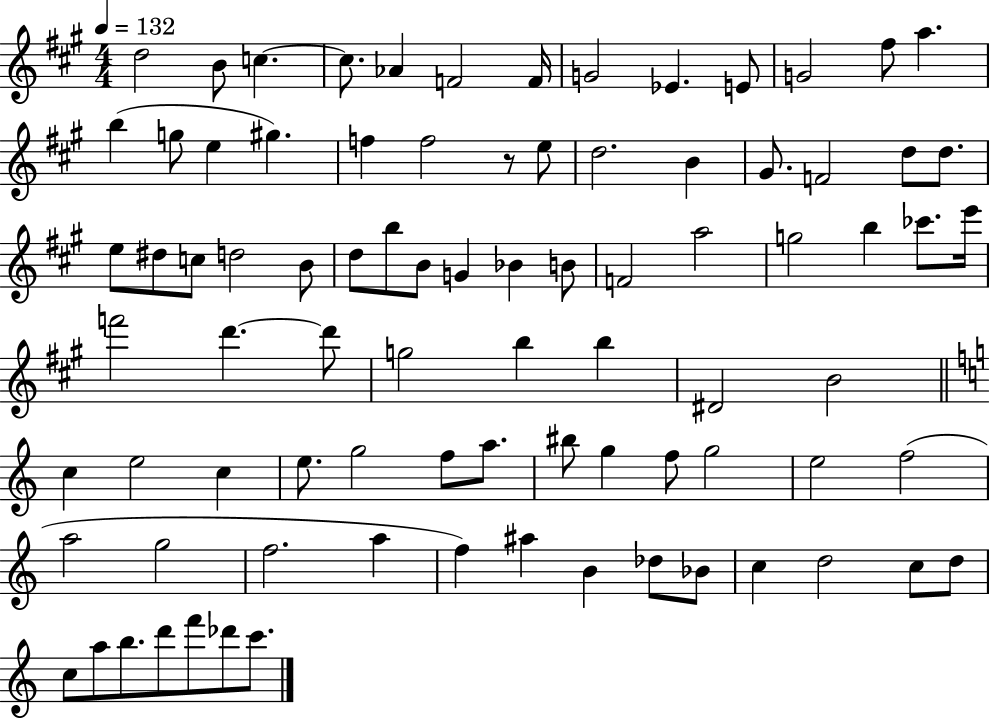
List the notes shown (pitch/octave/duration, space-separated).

D5/h B4/e C5/q. C5/e. Ab4/q F4/h F4/s G4/h Eb4/q. E4/e G4/h F#5/e A5/q. B5/q G5/e E5/q G#5/q. F5/q F5/h R/e E5/e D5/h. B4/q G#4/e. F4/h D5/e D5/e. E5/e D#5/e C5/e D5/h B4/e D5/e B5/e B4/e G4/q Bb4/q B4/e F4/h A5/h G5/h B5/q Cb6/e. E6/s F6/h D6/q. D6/e G5/h B5/q B5/q D#4/h B4/h C5/q E5/h C5/q E5/e. G5/h F5/e A5/e. B#5/e G5/q F5/e G5/h E5/h F5/h A5/h G5/h F5/h. A5/q F5/q A#5/q B4/q Db5/e Bb4/e C5/q D5/h C5/e D5/e C5/e A5/e B5/e. D6/e F6/e Db6/e C6/e.